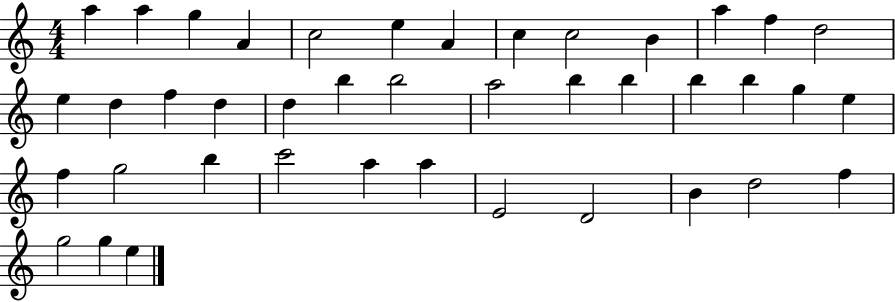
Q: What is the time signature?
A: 4/4